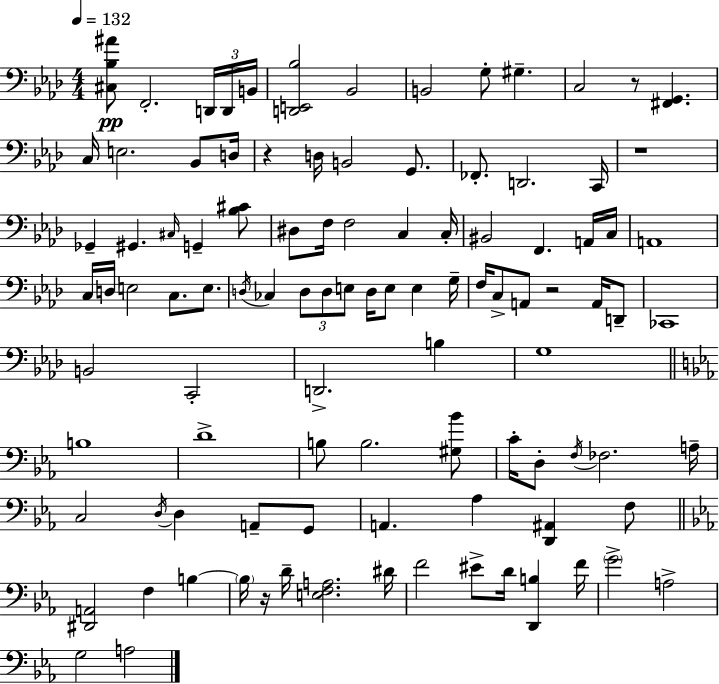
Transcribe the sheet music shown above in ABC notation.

X:1
T:
M:4/4
L:1/8
Q:1/4=132
K:Ab clef=bass
!pp![^C,B,^A] .F,,6 (3=D,,/2 =D,,/2 =B,,/2 | [=D,,=E,,B,]4 B,,4 | =B,,4 .G, !tenuto!^G,3 | C,4 z [^F,,G,,]3 |
C,/2 =E,6 B,, =D,/2 | z2 =D,/2 =B,,4 G,,3/2 | ._F,,3/2 =D,,6 C,,/2 | z8 |
!tenuto!_G,,2 ^G,,3 {^C,/2} !tenuto!=G,,2 [B,^C] | ^D, F,/2 F,4 C,2 .C,/2 | ^B,,4 F,,3 =A,,/2 C,/2 | =A,,8 |
C,/2 =D,/2 =E,4 C,3/2 =E,3/2 | {/=D,/2} _C,2 (3=D, =D, =E, =D,/2 =E, =E,2 !tenuto!G,/2 | F,/2 !accent!C, =A,, z4 =A,,/2 !tenuto!=D,, | _C,,8 |
=B,,4 .C,,4 | !accent!=D,,6 =B,2 | G,8 ||
K:Eb clef=bass
=B,8 | !accent!D8 | =B, =B,6 [^G,_B] | .C/2 .D, {/F,/2} _F,6 !tenuto!=A,/2 |
C,4 {/D,/2} D,2 !tenuto!=A,, G,, | =A,,3 _A,2 [D,,^A,,]2 F, ||
K:Eb clef=bass
[^D,,=A,,]4 F,2 =B,2- | =B,/2 z/2 !tenuto!D/2 [=E,F,=A,]6 ^D/2 | F4 !accent!^E D/2 [D,,=B,]2 F/2 | !accent!G4 !accent!=A,4 |
G,4 =A,4 |]